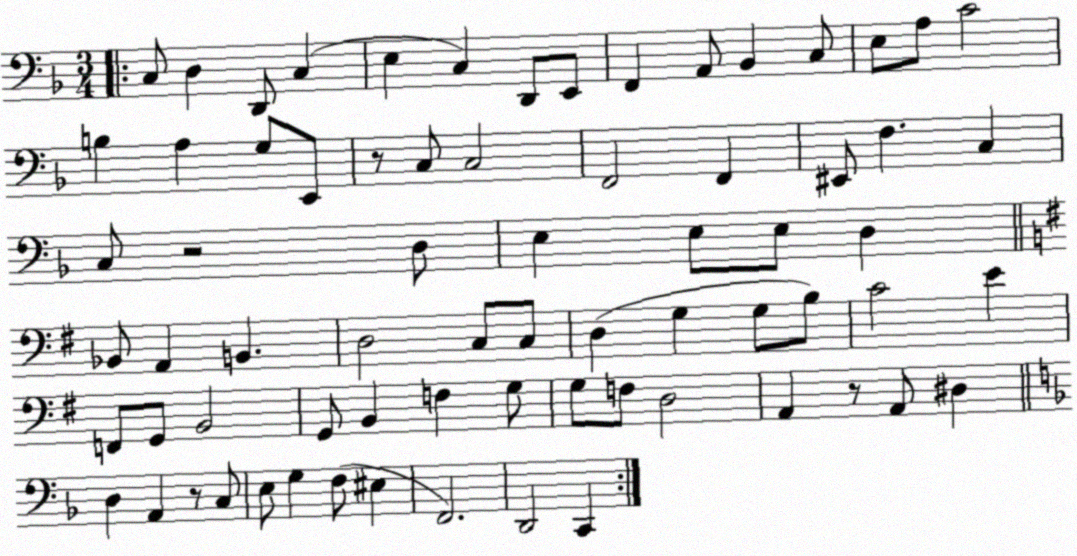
X:1
T:
M:3/4
L:1/8
K:F clef=bass
|: C, D,2 D,, (C,2 | E,2 C,2) D,, E,, | F,,2 A,, B,,2 C, | E, A, C4 |
=B,2 A,2 G, E,, | z C, C,4 | F,,4 F,,2 | ^E,, F,3 C,2 |
C, z4 D, | E,2 E, E, D,2 ||
K:G clef=bass
_B,, A,,2 =B,,3 | D,4 C, C, | (D,2 G,2 G, B,) | C4 E2 |
=F,, G,, B,,4 | G,, B,,2 =F,2 G, | G, =F, D,4 | A,,2 z A,, ^D,2 ||
K:F clef=bass
D,2 A,,2 z C, | E, G,2 (F, ^E,2 | F,,6) | D,,4 C,,2 :|